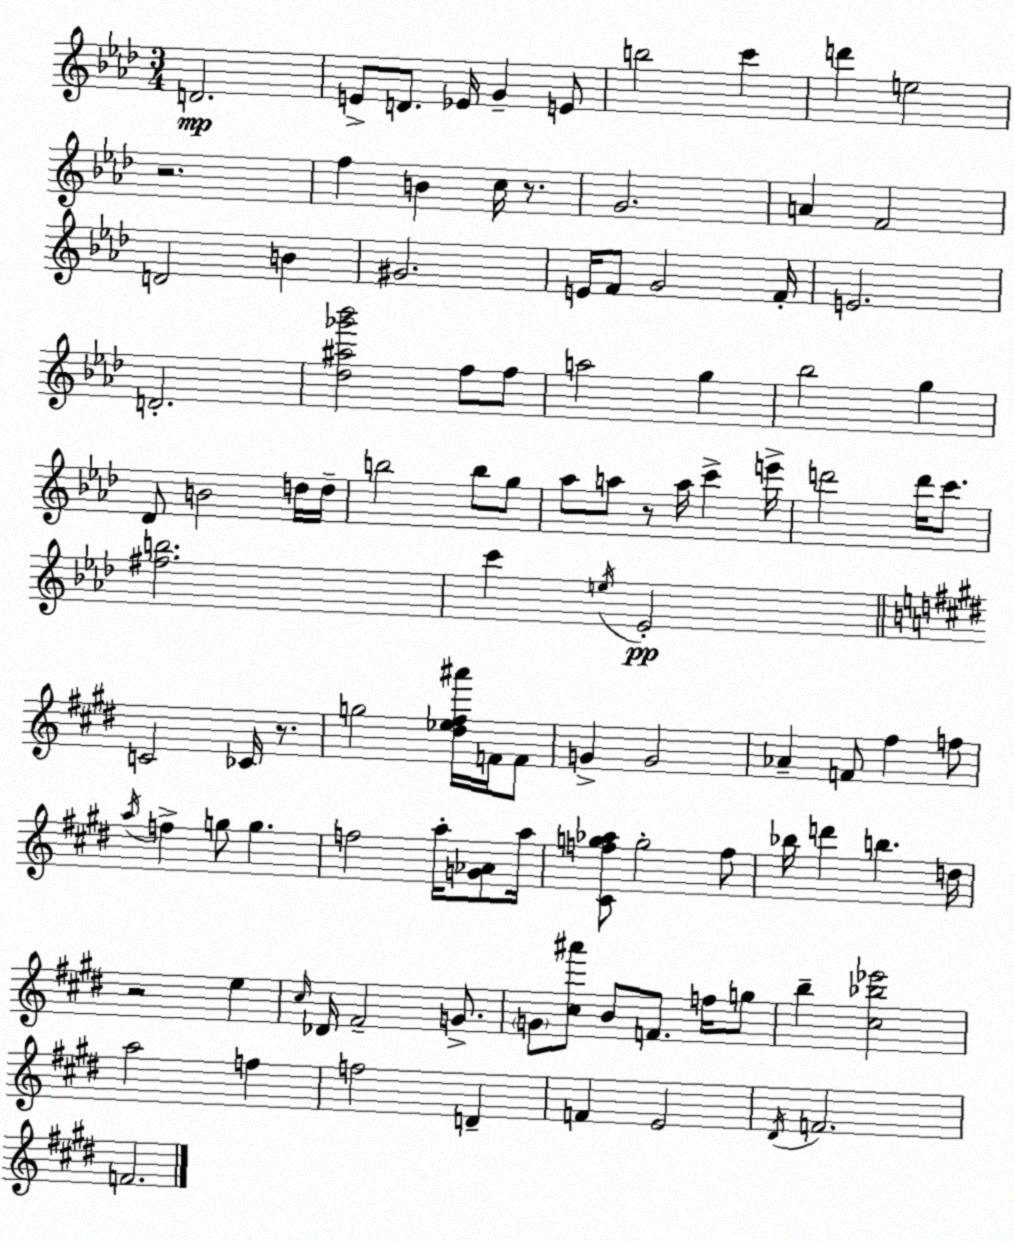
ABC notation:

X:1
T:
M:3/4
L:1/8
K:Ab
!mp!=D6 | !accent!=E =D3/2 _E/2 !tenuto!G2 =E | =b4 c'2 | =d'2 =e4 |
z6 | f2 =B2 c/2 z3/2 | G6 | =A2 F4 |
=D4 =B2 | ^G6 | =E/2 F G4 .F/2 | =E6 |
.=D6 | [d^a_g'b']4 f f | =a4 g2 | b4 g2 |
D =B4 =d/2 !tenuto!=d/2 | =b4 =b g | a =a z =a/2 !accent!c'2 !accent!=e'/2 | =d'4 =d'/2 c'3/2 |
[^f=b]6 | c'2 {/=e/2} !pp!._E4 ||
K:E
=C4 _C/2 z3/2 | =g4 [d_ef^a']/2 =F/2 =F | !accent!=G2 =G4 | !tenuto!_A2 =F ^f2 =f |
{/a/2} !accent!=f2 =g =g3 | =f4 .a/2 [=G_A] =a/2 | [C=f=g_a] .=g4 =f | _b/2 =d'2 =b3 =d/2 |
z4 e2 | {c/2} _D/2 !tenuto!F4 !accent!=G3/2 | =G [c^a'] B =F3/2 =f/2 =g | !tenuto!b2 [c_b_e']4 |
a4 =f2 | =f4 !tenuto!=D2 | =F2 E4 | {/D/2} =F6 |
=F6 |]